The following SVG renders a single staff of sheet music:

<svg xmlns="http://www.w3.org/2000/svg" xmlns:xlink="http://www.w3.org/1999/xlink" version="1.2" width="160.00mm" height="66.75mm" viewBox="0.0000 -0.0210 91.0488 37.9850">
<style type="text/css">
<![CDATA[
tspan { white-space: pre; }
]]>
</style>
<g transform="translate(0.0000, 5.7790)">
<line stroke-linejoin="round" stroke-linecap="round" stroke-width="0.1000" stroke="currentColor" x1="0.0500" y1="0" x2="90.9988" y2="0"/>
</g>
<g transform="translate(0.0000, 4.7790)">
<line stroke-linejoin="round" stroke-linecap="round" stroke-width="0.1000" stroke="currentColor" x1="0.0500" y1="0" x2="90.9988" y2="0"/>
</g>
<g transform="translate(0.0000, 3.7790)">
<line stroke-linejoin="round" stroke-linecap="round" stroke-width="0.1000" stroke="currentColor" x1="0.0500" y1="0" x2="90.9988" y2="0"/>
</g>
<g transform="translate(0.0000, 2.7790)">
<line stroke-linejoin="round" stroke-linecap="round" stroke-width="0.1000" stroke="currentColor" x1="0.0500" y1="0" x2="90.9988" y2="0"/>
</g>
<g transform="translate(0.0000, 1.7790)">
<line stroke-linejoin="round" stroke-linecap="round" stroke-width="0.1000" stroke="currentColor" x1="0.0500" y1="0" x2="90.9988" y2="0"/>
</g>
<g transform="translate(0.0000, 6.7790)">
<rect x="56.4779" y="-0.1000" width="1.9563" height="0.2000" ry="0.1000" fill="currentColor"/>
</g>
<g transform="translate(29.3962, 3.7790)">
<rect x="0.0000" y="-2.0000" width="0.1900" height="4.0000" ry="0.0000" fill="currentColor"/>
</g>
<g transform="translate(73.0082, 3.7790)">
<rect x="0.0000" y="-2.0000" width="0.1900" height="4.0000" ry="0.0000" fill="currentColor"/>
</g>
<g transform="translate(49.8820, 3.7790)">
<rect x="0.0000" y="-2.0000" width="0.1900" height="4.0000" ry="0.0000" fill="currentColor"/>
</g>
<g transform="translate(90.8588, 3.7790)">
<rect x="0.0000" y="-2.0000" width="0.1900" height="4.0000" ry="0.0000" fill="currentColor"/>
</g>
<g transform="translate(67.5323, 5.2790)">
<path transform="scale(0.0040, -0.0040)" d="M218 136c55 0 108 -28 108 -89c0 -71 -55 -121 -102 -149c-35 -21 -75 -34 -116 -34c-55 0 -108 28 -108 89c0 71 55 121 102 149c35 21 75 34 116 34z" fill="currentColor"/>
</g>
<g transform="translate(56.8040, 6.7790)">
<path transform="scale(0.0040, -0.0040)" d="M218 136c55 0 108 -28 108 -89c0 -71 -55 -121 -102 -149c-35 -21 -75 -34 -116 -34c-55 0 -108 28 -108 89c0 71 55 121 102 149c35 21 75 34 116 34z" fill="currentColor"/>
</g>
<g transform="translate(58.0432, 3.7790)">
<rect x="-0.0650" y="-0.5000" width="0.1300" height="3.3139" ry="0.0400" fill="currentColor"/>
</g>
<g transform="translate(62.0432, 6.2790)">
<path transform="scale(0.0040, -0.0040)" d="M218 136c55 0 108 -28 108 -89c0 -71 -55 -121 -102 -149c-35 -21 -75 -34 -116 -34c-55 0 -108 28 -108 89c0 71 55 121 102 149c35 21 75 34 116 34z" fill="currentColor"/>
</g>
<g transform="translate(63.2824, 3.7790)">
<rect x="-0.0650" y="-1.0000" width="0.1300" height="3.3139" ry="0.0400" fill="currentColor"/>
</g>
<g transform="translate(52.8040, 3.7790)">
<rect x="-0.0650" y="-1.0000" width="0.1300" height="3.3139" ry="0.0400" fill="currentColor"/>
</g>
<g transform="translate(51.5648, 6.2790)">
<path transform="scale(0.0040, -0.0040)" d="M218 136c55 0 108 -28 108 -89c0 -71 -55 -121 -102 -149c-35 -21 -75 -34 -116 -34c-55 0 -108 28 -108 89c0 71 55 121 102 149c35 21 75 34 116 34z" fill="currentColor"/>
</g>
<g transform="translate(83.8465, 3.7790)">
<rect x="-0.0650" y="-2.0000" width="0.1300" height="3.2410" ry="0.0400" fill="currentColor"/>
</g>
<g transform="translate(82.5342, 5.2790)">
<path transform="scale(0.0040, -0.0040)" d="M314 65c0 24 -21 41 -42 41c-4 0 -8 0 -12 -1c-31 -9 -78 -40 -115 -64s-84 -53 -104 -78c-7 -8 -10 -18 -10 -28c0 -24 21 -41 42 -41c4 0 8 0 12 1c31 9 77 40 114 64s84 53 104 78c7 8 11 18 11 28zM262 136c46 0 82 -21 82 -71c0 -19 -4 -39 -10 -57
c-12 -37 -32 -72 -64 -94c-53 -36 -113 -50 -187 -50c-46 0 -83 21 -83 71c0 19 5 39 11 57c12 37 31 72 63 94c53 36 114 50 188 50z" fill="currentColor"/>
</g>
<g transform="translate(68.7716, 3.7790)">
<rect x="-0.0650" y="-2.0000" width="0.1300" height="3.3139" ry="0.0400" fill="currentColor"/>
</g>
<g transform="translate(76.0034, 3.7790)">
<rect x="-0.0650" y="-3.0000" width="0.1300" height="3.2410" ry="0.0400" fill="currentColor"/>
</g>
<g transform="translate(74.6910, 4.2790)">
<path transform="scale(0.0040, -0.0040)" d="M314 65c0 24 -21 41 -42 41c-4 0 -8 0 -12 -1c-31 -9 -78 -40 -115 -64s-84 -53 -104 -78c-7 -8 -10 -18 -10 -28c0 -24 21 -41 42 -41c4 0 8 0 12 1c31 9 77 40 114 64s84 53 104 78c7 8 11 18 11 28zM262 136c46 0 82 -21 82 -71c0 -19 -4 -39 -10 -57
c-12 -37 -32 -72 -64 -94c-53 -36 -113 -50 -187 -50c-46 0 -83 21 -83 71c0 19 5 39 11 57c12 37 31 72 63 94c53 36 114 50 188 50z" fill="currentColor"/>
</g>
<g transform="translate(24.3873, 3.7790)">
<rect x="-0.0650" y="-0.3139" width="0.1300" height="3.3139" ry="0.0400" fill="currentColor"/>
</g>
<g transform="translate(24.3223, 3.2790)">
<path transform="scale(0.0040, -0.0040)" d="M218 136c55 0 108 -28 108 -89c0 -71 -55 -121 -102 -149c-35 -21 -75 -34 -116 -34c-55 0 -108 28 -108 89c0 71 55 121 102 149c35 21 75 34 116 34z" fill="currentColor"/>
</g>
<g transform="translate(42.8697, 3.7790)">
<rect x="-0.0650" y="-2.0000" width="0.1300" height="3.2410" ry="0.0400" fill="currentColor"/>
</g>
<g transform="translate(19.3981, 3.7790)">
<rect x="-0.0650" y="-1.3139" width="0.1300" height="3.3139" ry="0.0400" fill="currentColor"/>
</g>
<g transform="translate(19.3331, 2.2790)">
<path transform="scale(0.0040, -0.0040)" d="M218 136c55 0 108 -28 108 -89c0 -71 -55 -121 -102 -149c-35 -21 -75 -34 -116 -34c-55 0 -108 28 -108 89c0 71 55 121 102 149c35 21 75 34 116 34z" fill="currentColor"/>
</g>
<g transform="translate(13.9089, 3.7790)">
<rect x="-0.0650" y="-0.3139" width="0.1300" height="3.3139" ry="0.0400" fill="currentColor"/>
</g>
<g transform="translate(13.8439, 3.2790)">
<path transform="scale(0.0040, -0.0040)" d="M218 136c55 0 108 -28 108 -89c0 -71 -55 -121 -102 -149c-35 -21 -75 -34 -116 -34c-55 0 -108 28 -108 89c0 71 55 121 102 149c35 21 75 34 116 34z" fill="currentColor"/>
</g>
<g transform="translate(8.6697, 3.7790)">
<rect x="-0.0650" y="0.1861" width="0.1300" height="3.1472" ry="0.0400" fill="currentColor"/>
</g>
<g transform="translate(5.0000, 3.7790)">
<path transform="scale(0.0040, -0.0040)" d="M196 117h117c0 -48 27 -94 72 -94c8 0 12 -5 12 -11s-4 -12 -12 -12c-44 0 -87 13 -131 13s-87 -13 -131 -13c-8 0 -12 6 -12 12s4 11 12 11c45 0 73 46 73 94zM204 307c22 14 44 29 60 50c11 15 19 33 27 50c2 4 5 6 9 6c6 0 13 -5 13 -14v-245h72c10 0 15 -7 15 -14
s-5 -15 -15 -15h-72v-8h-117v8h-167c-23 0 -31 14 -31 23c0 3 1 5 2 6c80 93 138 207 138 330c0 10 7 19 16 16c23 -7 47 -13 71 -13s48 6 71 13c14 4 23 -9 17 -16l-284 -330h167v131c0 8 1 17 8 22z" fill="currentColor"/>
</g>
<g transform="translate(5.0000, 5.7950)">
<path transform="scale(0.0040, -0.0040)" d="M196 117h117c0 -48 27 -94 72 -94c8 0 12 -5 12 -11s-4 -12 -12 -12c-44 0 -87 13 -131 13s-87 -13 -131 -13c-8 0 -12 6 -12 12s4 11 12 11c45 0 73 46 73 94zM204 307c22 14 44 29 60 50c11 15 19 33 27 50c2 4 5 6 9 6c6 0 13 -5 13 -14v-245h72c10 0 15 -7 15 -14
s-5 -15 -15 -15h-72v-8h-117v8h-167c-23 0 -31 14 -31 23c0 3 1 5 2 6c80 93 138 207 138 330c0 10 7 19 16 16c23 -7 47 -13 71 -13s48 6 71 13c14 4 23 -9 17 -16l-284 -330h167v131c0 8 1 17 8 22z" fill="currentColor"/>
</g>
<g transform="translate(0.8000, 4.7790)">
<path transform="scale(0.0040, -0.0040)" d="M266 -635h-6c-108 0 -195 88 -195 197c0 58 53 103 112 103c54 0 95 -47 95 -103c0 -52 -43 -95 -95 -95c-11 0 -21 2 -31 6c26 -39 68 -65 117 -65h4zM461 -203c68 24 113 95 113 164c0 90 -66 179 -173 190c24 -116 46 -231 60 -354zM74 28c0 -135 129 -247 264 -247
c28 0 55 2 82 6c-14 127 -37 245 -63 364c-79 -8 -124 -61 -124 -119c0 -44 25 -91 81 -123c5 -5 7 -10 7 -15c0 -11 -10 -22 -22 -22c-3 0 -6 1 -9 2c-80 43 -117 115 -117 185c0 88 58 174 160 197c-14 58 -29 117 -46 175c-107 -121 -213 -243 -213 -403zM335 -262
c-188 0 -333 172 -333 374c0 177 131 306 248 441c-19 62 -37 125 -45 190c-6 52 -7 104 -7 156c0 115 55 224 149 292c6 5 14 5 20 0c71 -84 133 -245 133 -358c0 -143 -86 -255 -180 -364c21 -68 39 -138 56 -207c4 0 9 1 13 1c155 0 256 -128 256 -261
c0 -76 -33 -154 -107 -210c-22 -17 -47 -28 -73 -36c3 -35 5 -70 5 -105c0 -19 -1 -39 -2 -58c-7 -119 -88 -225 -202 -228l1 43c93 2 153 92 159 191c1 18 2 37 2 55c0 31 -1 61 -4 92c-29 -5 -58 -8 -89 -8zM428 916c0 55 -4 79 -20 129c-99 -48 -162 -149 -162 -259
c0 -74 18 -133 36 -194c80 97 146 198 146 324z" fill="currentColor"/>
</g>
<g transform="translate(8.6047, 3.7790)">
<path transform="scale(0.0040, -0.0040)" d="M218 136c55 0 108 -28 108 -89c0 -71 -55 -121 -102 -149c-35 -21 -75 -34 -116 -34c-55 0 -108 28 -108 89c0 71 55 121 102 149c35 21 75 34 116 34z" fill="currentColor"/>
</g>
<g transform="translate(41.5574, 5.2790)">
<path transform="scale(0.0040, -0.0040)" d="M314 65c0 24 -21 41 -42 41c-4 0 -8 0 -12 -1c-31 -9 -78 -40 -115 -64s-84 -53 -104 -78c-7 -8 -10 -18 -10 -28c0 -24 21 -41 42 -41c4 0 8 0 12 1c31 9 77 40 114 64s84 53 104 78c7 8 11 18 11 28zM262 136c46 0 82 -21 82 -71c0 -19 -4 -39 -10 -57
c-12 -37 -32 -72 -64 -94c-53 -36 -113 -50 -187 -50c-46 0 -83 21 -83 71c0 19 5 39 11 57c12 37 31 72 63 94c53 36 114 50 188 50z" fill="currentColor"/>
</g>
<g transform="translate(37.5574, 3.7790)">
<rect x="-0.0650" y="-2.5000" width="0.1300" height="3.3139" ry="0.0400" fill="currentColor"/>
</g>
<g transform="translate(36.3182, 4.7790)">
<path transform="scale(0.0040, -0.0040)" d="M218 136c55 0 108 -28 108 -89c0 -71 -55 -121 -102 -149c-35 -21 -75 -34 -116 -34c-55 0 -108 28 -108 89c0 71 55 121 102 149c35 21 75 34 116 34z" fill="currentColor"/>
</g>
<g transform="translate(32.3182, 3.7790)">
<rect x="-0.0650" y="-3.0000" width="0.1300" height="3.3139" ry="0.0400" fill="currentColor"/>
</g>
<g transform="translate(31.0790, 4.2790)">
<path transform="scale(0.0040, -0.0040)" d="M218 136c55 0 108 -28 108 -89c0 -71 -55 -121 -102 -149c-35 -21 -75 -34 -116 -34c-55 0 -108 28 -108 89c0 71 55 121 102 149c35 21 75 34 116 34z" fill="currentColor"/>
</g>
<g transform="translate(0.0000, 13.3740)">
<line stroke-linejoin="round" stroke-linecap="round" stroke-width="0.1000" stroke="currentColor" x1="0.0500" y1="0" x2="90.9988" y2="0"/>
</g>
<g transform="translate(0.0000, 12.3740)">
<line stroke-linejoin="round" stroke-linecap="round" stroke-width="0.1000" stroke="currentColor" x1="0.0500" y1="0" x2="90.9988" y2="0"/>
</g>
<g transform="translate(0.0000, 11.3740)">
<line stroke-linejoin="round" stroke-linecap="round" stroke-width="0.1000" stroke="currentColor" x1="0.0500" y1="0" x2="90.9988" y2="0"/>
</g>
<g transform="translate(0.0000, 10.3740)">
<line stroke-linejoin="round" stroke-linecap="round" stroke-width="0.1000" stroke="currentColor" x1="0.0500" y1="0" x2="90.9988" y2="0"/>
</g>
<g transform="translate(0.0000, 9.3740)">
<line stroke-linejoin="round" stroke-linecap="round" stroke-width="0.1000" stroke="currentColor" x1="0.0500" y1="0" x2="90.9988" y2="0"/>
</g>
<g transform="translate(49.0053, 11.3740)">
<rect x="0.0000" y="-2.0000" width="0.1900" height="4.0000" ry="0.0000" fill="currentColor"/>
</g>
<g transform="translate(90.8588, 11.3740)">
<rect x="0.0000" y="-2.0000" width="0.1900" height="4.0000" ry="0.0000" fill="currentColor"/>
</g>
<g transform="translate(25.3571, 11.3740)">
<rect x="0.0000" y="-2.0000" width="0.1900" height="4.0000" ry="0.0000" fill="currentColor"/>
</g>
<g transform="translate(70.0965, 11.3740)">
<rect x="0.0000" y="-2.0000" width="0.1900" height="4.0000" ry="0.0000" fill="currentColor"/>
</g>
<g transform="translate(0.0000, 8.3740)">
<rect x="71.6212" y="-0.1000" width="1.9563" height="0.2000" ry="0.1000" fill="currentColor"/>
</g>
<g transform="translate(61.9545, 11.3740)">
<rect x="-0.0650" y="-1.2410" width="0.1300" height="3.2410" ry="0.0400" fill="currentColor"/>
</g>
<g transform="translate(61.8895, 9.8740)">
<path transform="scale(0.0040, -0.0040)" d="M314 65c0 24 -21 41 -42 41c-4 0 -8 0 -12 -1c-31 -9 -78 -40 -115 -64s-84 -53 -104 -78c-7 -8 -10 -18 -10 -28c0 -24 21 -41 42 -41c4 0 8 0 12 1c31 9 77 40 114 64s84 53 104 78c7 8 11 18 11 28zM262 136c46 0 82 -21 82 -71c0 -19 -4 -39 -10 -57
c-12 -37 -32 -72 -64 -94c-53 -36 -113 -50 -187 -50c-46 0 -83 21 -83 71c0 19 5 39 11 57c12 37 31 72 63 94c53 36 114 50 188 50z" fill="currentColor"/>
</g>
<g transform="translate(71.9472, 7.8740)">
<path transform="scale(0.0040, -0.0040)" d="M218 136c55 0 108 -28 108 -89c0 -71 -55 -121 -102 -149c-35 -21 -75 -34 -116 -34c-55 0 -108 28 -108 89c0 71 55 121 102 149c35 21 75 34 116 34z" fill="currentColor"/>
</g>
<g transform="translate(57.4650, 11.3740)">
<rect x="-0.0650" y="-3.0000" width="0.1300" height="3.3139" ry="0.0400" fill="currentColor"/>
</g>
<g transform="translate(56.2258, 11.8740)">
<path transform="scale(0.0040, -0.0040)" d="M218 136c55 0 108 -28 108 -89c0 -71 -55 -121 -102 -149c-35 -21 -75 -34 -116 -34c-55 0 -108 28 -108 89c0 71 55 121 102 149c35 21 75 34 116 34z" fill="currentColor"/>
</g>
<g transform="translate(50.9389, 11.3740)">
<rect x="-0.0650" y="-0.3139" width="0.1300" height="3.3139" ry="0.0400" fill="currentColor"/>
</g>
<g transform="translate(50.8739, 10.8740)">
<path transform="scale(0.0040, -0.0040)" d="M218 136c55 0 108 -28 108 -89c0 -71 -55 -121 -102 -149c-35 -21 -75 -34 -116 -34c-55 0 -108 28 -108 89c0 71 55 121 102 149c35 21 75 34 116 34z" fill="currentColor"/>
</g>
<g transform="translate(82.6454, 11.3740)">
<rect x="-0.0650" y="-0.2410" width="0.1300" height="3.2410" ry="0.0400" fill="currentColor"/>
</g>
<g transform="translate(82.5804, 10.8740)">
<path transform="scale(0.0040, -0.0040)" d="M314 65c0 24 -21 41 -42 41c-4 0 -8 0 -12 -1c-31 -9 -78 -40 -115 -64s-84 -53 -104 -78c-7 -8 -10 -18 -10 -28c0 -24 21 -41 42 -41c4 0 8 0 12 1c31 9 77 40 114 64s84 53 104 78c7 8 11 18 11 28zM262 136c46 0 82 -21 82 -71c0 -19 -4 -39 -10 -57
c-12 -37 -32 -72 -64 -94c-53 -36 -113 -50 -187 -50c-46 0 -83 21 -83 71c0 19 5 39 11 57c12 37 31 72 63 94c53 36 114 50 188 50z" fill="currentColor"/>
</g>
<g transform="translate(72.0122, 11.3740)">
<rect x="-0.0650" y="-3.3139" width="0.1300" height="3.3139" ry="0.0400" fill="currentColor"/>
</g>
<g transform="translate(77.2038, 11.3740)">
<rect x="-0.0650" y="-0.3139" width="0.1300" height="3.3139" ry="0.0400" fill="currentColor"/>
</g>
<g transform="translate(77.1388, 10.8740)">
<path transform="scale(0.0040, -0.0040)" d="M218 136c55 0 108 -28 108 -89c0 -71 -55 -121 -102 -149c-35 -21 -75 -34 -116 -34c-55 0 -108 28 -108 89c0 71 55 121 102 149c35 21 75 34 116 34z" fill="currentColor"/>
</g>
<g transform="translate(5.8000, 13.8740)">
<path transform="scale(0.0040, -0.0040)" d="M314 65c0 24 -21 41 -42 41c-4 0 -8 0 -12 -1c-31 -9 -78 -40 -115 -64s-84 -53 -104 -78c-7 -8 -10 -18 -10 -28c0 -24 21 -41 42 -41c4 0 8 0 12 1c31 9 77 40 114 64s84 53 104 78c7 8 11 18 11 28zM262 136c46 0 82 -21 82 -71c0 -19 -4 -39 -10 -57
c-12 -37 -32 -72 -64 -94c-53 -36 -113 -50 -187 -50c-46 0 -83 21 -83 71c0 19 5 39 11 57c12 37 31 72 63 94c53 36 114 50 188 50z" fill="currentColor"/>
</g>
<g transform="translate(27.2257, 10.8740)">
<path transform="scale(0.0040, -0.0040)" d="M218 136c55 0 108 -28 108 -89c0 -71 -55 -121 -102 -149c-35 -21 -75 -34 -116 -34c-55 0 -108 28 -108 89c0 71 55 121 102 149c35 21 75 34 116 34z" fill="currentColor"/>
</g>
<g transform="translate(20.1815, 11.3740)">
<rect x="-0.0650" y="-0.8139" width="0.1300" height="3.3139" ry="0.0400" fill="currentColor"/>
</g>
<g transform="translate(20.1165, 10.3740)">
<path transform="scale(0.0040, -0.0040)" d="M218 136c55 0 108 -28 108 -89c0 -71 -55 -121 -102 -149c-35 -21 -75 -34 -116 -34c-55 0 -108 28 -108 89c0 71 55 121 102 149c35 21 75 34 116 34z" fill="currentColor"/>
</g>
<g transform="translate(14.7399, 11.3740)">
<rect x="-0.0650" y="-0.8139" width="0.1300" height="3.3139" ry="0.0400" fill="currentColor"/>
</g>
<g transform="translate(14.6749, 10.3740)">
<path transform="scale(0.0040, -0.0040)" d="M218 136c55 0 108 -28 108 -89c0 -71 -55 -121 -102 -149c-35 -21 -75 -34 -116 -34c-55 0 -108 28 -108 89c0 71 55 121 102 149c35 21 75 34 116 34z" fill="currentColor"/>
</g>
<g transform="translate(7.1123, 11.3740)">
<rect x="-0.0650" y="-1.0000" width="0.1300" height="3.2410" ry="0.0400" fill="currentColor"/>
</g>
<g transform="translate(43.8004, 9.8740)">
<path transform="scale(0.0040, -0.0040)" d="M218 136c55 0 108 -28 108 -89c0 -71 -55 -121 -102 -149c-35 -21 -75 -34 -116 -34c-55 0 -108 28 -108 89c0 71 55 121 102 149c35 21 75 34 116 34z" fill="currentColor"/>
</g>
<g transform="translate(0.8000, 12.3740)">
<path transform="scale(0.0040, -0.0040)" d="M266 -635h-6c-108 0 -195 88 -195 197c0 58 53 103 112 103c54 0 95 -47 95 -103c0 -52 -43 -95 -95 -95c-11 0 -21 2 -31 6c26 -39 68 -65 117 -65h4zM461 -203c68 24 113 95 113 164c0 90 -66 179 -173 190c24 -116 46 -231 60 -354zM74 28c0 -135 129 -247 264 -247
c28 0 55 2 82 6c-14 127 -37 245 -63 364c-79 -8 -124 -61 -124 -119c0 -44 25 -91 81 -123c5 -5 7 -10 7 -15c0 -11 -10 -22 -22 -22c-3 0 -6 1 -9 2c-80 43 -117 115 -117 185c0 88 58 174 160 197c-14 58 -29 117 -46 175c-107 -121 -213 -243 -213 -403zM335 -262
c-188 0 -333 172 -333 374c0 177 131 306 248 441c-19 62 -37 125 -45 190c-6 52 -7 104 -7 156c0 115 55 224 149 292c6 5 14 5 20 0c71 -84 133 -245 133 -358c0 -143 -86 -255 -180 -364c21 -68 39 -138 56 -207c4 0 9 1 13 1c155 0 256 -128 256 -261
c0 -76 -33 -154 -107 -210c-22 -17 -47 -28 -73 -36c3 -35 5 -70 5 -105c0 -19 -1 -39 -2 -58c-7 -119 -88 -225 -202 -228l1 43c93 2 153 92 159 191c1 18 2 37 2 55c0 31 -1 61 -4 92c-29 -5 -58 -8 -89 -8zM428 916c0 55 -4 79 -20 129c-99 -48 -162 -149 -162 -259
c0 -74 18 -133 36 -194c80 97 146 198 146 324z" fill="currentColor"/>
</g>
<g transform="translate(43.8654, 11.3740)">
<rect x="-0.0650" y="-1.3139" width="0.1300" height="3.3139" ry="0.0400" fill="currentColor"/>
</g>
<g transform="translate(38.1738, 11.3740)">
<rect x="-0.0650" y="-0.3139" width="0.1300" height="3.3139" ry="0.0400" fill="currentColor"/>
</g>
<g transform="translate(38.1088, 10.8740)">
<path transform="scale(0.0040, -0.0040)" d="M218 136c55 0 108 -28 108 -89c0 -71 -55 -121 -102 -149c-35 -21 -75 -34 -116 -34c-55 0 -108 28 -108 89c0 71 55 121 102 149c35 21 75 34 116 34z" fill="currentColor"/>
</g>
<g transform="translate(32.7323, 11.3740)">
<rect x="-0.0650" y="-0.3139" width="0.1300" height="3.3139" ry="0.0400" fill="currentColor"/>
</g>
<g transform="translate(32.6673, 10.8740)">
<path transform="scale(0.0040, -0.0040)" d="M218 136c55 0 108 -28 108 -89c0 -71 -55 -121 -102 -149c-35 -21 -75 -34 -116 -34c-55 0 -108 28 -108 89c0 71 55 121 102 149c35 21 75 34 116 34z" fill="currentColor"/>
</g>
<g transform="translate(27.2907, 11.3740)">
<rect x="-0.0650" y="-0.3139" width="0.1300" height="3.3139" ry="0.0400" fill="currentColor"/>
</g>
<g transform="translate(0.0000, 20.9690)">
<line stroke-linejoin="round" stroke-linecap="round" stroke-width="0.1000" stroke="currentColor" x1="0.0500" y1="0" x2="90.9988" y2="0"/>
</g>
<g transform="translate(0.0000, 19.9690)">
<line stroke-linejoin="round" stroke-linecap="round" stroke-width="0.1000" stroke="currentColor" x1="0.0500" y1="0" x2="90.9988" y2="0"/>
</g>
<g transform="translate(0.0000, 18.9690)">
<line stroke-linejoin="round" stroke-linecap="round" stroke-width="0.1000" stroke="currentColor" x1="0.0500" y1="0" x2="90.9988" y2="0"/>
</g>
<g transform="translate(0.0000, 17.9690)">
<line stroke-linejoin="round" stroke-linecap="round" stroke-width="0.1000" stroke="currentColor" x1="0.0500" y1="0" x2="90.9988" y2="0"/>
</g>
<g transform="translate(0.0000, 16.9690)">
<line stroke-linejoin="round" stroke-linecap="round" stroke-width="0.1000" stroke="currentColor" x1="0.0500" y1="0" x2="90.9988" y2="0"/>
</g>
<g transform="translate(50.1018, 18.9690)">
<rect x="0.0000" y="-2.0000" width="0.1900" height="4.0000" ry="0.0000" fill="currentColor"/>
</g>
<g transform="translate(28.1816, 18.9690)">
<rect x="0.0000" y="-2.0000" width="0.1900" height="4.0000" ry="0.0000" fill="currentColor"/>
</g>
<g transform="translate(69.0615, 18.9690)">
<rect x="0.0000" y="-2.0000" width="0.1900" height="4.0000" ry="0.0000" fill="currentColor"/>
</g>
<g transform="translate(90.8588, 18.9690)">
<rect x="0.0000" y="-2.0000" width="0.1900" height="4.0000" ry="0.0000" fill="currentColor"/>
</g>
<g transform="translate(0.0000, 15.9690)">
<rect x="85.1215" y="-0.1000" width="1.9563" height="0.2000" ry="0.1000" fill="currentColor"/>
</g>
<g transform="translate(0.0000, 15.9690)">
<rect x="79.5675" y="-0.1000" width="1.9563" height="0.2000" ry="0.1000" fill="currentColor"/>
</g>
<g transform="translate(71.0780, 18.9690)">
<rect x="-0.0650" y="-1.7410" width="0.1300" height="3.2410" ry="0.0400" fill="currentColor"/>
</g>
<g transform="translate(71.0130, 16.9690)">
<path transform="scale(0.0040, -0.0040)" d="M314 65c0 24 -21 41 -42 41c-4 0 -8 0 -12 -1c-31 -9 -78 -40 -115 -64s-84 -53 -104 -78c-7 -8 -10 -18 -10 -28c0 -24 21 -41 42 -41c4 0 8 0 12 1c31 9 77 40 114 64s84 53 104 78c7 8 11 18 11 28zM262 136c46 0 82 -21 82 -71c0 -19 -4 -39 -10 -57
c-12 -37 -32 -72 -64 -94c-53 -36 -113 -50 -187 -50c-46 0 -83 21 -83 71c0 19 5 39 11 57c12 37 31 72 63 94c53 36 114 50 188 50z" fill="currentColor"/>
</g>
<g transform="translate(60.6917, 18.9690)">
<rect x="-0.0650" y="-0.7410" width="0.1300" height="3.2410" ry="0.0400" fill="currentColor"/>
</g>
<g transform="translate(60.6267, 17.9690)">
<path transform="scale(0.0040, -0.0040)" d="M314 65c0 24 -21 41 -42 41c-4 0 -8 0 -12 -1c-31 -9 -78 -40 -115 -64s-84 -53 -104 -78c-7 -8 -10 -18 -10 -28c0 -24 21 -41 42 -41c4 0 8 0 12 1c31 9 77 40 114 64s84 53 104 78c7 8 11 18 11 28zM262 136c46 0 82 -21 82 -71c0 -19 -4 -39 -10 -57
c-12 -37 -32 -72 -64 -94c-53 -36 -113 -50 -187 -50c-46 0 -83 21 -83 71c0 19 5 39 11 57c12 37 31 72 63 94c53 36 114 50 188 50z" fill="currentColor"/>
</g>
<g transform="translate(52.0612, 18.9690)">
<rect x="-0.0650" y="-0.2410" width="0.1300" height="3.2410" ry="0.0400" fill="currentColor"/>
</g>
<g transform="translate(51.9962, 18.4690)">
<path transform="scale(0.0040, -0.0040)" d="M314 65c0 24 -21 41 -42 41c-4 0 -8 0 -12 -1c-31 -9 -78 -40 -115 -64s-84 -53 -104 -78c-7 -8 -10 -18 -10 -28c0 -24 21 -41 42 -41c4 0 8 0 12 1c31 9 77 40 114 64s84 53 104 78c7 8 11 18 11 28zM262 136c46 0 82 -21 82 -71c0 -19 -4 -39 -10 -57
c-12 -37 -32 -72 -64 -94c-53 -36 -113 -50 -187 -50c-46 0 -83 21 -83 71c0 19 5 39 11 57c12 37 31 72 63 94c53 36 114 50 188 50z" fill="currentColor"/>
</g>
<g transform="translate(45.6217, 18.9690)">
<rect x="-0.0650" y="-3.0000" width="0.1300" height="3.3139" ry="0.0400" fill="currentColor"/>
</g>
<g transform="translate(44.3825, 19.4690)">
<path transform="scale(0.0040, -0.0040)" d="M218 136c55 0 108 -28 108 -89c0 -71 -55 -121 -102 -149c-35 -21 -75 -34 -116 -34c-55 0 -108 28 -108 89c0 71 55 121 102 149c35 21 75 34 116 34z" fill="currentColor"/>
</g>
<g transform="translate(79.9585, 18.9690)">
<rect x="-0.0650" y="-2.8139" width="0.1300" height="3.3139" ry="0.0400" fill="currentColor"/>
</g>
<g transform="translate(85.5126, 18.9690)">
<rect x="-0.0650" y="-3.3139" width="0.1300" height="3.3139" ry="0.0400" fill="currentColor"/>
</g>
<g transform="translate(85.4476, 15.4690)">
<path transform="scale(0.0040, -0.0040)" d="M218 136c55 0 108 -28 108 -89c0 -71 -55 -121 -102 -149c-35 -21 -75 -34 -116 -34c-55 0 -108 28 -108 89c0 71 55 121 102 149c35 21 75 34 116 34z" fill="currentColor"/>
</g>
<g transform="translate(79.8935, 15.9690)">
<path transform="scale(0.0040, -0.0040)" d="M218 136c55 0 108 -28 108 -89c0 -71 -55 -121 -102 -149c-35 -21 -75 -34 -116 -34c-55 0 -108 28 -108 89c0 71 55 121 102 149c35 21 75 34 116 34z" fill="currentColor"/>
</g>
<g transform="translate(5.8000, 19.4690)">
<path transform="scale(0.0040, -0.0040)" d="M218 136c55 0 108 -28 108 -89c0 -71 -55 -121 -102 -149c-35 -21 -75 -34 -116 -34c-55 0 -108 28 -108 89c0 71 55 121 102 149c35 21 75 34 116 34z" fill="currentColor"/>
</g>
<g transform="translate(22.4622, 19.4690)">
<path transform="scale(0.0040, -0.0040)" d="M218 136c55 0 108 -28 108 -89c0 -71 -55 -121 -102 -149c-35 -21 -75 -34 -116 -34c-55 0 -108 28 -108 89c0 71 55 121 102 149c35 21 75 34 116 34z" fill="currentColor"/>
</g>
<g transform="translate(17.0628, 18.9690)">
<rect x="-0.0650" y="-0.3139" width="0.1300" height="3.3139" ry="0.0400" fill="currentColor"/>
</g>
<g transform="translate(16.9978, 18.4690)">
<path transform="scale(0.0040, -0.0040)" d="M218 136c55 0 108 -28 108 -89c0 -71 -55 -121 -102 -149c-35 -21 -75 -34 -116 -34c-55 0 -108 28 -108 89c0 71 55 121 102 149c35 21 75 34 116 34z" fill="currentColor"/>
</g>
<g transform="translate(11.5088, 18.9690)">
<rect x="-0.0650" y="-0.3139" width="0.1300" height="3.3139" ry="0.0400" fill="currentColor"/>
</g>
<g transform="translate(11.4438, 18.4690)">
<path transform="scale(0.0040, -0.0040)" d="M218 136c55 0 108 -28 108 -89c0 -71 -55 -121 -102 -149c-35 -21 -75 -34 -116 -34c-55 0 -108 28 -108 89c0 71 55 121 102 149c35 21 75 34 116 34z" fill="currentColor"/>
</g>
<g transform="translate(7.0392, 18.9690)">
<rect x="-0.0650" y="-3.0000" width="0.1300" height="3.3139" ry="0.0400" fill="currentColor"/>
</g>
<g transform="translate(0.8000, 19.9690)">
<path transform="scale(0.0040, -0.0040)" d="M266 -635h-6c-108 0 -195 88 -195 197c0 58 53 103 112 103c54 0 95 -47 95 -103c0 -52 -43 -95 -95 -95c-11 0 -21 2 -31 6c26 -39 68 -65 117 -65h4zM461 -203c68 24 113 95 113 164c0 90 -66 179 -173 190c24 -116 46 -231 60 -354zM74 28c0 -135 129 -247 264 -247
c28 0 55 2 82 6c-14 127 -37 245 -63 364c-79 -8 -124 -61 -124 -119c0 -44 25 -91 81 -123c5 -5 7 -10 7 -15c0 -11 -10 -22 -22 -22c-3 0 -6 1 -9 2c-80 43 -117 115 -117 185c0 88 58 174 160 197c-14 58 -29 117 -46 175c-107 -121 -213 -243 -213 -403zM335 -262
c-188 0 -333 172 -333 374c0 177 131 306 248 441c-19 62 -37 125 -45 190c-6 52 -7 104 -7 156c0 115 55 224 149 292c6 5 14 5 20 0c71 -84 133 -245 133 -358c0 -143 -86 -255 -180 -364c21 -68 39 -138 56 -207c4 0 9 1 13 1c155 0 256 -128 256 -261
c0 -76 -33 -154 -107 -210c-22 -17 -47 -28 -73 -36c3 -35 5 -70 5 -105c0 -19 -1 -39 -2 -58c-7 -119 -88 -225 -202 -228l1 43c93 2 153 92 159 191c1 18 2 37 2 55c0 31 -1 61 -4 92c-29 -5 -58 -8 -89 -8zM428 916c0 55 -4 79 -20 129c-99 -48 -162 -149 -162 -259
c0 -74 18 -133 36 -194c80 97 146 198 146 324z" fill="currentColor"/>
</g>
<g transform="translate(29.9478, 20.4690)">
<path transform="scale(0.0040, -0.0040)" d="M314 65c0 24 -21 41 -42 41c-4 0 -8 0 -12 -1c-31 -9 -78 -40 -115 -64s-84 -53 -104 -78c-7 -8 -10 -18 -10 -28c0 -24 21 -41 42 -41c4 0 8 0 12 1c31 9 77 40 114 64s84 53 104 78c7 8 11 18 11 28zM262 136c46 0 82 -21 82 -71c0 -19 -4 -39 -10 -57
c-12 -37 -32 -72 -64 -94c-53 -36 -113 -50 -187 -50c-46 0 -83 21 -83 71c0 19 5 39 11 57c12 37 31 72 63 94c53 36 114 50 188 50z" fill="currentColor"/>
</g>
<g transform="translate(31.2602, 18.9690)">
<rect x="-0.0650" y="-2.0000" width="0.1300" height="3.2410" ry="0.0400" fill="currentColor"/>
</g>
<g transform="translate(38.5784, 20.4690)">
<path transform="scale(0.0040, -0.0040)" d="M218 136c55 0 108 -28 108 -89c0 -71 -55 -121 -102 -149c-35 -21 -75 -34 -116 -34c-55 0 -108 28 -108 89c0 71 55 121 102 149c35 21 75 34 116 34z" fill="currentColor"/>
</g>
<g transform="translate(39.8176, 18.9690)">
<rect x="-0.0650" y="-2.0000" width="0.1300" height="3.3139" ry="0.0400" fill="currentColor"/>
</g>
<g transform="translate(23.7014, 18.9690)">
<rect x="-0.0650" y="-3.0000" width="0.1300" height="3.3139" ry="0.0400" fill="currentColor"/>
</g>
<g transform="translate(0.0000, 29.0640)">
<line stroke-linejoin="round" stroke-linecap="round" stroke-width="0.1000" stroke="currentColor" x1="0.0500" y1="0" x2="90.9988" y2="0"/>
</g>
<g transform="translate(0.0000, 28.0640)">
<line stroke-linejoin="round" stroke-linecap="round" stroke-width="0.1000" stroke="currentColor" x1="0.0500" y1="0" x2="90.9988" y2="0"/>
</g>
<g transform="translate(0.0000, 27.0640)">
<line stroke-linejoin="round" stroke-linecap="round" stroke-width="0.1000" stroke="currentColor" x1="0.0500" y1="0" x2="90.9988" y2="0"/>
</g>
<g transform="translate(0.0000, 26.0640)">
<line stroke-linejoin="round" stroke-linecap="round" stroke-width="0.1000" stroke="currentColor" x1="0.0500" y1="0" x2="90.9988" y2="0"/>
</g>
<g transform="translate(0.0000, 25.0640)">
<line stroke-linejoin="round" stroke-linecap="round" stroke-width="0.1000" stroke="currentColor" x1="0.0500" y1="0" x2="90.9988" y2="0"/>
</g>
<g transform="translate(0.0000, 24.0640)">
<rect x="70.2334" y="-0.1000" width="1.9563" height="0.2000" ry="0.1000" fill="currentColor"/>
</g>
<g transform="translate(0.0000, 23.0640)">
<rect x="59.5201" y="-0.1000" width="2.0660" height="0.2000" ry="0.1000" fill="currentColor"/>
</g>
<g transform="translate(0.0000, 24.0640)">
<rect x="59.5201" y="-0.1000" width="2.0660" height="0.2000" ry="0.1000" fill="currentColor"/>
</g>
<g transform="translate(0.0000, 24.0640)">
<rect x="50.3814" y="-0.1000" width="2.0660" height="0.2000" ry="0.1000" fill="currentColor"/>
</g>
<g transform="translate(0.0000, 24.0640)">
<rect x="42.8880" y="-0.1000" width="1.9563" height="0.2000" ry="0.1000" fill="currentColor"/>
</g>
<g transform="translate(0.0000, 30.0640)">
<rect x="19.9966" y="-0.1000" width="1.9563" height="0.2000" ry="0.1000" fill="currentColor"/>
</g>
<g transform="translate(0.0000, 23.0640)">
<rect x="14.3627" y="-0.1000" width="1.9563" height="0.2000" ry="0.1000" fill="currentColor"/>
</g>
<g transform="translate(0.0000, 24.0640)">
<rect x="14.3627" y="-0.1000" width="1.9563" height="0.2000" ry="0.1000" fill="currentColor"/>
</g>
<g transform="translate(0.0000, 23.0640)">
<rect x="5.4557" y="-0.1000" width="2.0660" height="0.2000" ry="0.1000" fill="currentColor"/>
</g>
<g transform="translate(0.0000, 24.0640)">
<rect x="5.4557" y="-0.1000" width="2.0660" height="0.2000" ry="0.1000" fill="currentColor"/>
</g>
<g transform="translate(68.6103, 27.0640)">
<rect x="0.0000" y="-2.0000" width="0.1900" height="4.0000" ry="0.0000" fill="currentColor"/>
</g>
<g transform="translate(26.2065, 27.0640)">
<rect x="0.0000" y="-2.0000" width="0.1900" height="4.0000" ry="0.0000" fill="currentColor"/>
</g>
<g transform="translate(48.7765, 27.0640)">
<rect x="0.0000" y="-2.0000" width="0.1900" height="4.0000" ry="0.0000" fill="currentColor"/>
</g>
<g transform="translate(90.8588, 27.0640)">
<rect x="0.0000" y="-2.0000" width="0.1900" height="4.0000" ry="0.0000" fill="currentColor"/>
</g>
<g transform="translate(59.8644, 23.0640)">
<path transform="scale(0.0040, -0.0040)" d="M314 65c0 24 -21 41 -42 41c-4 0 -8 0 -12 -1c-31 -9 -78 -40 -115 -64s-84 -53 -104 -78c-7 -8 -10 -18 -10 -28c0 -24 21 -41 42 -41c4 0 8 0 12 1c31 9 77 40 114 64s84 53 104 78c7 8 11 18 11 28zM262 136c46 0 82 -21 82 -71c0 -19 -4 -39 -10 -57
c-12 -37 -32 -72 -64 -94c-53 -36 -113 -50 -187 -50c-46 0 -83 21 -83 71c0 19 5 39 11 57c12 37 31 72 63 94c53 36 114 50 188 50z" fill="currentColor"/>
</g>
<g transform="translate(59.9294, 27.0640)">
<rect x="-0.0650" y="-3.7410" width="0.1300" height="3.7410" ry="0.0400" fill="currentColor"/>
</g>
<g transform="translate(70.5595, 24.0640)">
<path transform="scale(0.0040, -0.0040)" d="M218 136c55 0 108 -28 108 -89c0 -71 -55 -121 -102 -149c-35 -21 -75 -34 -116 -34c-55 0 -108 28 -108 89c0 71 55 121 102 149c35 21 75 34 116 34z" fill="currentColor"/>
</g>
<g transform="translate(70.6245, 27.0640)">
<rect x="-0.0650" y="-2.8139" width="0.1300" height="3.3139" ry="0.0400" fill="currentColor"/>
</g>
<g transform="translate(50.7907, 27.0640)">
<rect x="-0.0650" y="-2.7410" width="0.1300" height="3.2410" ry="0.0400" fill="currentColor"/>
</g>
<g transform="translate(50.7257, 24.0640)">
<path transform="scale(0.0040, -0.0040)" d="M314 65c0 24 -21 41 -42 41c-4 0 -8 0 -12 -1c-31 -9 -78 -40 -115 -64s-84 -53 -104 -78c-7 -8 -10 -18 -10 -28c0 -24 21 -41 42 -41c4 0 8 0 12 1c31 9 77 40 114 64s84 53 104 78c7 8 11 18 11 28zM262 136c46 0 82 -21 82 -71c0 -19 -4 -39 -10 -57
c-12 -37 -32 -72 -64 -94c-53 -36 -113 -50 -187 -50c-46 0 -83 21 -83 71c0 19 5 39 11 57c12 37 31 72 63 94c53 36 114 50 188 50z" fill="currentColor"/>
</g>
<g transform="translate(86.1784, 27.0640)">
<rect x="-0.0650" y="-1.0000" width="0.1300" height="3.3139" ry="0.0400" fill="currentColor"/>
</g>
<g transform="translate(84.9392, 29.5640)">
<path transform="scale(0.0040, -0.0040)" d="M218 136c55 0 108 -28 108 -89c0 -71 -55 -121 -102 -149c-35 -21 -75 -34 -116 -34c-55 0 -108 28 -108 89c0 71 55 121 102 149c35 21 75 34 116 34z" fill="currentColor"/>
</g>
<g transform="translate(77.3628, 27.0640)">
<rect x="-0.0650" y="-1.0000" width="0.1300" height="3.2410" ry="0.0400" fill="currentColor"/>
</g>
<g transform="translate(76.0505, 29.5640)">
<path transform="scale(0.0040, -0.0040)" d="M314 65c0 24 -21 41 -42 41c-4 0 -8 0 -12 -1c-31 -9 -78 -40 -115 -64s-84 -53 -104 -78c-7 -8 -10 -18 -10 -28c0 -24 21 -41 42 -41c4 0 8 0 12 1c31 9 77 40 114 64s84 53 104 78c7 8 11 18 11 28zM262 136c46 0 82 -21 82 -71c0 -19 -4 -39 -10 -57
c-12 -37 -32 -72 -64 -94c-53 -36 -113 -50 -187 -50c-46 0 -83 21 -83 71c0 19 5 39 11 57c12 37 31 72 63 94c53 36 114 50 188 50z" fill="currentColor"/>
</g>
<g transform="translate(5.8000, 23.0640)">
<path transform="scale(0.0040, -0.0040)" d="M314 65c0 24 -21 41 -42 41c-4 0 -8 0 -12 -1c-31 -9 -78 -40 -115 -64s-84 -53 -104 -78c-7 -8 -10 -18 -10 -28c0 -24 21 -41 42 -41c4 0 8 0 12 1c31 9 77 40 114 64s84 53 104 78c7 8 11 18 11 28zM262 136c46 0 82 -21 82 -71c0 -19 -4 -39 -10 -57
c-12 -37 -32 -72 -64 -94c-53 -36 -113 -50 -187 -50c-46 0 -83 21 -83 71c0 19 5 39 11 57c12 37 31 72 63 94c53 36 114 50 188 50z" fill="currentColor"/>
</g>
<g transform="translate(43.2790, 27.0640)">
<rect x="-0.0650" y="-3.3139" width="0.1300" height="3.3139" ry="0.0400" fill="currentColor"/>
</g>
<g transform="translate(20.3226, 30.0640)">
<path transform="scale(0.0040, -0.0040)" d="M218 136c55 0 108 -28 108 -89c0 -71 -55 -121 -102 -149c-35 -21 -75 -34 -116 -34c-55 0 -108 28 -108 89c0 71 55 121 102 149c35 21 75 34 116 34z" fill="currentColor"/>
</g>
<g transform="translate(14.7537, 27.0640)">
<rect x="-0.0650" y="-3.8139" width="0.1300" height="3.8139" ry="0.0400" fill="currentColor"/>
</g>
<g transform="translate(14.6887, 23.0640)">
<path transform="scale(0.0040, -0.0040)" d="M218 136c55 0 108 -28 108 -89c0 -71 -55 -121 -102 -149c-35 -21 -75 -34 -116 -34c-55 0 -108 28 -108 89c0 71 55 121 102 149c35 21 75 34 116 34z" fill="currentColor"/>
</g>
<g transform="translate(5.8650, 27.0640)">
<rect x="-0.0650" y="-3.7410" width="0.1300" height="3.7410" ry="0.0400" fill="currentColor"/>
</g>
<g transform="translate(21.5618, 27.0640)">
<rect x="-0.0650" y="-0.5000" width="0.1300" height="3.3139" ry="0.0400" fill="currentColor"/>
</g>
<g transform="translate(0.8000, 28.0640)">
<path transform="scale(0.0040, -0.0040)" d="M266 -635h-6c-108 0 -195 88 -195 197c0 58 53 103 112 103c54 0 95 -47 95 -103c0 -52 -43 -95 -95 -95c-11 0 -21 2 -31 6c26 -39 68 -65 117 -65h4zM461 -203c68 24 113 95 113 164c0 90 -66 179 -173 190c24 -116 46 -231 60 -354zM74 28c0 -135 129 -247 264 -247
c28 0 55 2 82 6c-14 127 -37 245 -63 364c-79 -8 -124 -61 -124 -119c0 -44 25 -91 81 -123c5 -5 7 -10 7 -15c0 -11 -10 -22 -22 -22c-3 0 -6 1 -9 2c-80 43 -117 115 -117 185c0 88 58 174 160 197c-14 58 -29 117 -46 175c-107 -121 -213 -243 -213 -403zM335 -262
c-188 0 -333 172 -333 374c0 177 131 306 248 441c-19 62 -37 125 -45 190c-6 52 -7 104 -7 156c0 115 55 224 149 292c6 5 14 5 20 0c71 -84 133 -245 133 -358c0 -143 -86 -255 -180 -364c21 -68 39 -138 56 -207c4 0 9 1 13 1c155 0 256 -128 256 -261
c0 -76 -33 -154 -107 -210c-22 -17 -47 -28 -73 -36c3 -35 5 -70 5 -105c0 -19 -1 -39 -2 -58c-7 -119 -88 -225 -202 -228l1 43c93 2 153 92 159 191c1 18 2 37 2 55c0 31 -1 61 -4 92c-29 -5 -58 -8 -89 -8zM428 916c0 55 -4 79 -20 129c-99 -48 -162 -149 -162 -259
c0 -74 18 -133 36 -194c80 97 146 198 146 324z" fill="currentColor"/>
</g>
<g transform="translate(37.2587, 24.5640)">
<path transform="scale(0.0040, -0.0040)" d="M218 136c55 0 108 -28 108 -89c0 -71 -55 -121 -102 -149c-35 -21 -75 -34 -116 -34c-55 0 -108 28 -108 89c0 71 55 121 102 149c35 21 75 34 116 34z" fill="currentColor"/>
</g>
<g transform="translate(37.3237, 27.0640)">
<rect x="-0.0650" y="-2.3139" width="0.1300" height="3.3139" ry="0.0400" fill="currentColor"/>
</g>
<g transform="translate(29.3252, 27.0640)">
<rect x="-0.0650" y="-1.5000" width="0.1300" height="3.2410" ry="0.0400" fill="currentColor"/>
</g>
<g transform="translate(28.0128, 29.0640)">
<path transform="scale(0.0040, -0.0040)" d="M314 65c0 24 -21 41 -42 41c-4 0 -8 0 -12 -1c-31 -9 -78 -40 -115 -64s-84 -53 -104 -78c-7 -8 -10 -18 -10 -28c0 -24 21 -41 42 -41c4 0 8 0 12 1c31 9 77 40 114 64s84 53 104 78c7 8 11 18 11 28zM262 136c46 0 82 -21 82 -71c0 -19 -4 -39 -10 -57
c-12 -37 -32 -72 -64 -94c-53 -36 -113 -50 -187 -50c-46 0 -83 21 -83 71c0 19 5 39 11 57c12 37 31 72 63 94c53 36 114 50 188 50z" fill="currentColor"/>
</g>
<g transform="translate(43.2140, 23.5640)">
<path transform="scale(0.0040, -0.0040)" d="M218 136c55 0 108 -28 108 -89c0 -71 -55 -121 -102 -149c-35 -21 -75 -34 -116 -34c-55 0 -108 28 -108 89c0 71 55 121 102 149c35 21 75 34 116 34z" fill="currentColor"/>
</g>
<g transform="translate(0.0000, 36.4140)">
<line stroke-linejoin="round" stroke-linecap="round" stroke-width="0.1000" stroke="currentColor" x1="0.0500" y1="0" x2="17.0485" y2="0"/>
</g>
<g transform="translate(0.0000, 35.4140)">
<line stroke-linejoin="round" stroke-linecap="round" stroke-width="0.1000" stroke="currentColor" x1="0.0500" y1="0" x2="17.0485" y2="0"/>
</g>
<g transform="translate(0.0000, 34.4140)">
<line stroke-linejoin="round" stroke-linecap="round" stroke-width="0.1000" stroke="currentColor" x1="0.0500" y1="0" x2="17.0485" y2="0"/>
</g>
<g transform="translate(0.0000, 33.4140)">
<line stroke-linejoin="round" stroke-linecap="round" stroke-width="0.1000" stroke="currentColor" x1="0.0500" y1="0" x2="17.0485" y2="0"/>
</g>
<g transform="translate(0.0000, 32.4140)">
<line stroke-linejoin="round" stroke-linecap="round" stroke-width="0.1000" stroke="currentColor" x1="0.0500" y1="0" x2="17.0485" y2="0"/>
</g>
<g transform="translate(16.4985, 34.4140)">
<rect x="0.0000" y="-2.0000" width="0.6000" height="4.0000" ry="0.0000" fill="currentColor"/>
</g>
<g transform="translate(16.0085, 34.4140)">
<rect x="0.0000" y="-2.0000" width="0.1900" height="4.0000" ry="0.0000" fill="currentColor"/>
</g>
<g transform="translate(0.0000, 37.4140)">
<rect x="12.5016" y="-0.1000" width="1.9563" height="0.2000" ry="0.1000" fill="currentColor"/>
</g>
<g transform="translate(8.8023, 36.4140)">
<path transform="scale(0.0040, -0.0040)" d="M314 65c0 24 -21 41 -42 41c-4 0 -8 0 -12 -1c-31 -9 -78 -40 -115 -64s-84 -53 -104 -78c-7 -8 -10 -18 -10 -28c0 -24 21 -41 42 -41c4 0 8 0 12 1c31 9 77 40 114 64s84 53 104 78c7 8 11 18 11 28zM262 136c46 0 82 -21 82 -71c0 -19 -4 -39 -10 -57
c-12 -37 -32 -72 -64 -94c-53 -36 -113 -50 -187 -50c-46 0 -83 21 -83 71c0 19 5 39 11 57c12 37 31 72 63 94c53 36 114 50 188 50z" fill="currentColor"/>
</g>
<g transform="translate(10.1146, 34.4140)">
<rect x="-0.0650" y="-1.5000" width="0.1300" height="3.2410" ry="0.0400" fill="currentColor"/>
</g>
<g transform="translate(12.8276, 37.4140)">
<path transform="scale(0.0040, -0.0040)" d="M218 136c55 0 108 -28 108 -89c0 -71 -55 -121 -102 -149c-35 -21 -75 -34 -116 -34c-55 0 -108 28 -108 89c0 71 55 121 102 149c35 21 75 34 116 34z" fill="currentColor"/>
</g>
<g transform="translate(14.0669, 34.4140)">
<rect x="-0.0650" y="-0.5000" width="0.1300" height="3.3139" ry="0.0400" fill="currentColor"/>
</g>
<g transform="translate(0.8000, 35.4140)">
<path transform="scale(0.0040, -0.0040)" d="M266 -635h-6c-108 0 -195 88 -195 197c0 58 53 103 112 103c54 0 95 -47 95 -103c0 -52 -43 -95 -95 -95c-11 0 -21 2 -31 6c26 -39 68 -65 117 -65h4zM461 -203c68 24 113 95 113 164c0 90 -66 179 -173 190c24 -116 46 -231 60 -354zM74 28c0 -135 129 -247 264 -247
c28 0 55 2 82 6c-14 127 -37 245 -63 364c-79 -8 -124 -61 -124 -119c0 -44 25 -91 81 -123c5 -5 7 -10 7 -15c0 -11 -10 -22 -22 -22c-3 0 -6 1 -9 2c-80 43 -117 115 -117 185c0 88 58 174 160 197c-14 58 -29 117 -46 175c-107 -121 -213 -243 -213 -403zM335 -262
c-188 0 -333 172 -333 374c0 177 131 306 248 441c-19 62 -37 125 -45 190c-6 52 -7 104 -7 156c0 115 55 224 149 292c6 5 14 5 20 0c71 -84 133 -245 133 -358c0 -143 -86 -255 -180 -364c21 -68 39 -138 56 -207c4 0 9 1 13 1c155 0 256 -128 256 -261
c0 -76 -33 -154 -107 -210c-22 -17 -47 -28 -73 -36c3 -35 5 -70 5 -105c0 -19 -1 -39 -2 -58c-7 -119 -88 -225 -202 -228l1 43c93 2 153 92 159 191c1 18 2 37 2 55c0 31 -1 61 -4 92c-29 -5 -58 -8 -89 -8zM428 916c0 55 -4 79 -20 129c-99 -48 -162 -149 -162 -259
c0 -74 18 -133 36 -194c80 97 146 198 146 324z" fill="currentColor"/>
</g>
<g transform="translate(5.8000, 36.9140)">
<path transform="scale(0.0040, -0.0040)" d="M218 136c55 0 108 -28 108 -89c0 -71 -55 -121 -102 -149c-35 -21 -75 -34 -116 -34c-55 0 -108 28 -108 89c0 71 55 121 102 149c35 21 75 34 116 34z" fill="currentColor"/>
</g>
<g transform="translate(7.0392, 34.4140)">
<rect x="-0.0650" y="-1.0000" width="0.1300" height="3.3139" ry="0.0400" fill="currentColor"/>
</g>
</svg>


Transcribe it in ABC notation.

X:1
T:
M:4/4
L:1/8
K:C
B2 c2 e2 c2 | A2 G2 F4 | D2 C2 D2 F2 | A4 F4 |
D4 d2 d2 | c2 c2 c2 e2 | c2 A2 e4 | b2 c2 c4 |
A2 c2 c2 A2 | F4 F2 A2 | c4 d4 | f4 a2 b2 |
c'4 c'2 C2 | E4 g2 b2 | a4 c'4 | a2 D4 D2 |
D2 E4 C2 |]